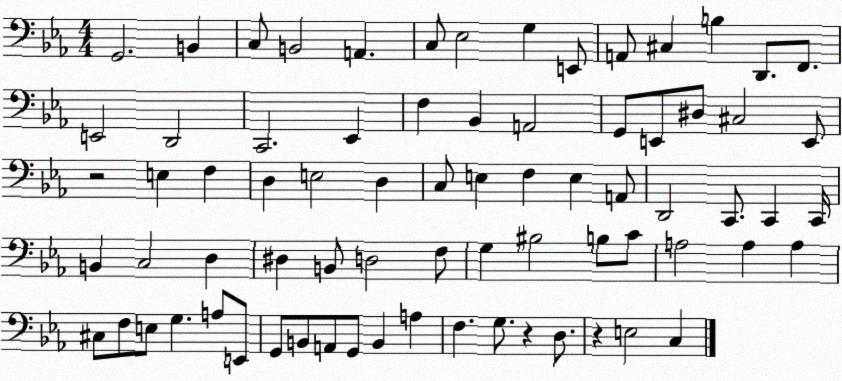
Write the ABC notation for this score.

X:1
T:
M:4/4
L:1/8
K:Eb clef=bass
G,,6 =B,,2 | C, =B,,4 =A,,3 | C, E,4 G,2 =E,, | =A,, ^C,2 =B,2 D,,3/2 F,,3/2 |
=E,,4 D,,4 | C,,6 E,,2 | F,2 B,,2 =A,,4 | G,, =E,, ^D, ^C,4 =E,, |
z4 =E,2 F,2 | D,2 =E,4 D,2 | C, =E,2 F,2 =E,2 =A,, | D,,4 C,,3/2 C,,2 C,,/2 |
=B,,2 C,4 D,2 | ^D,2 =B,, =D,4 F, | G,2 ^B,4 =B, C | =A,4 =A,2 =A,2 |
^C, F, =E, G,3 =A, =E,, | G,, =B,, =A,, G,, =B,,2 =A,2 | F,3 G,3/2 z2 D,3/2 | z2 =E,4 C,2 |]